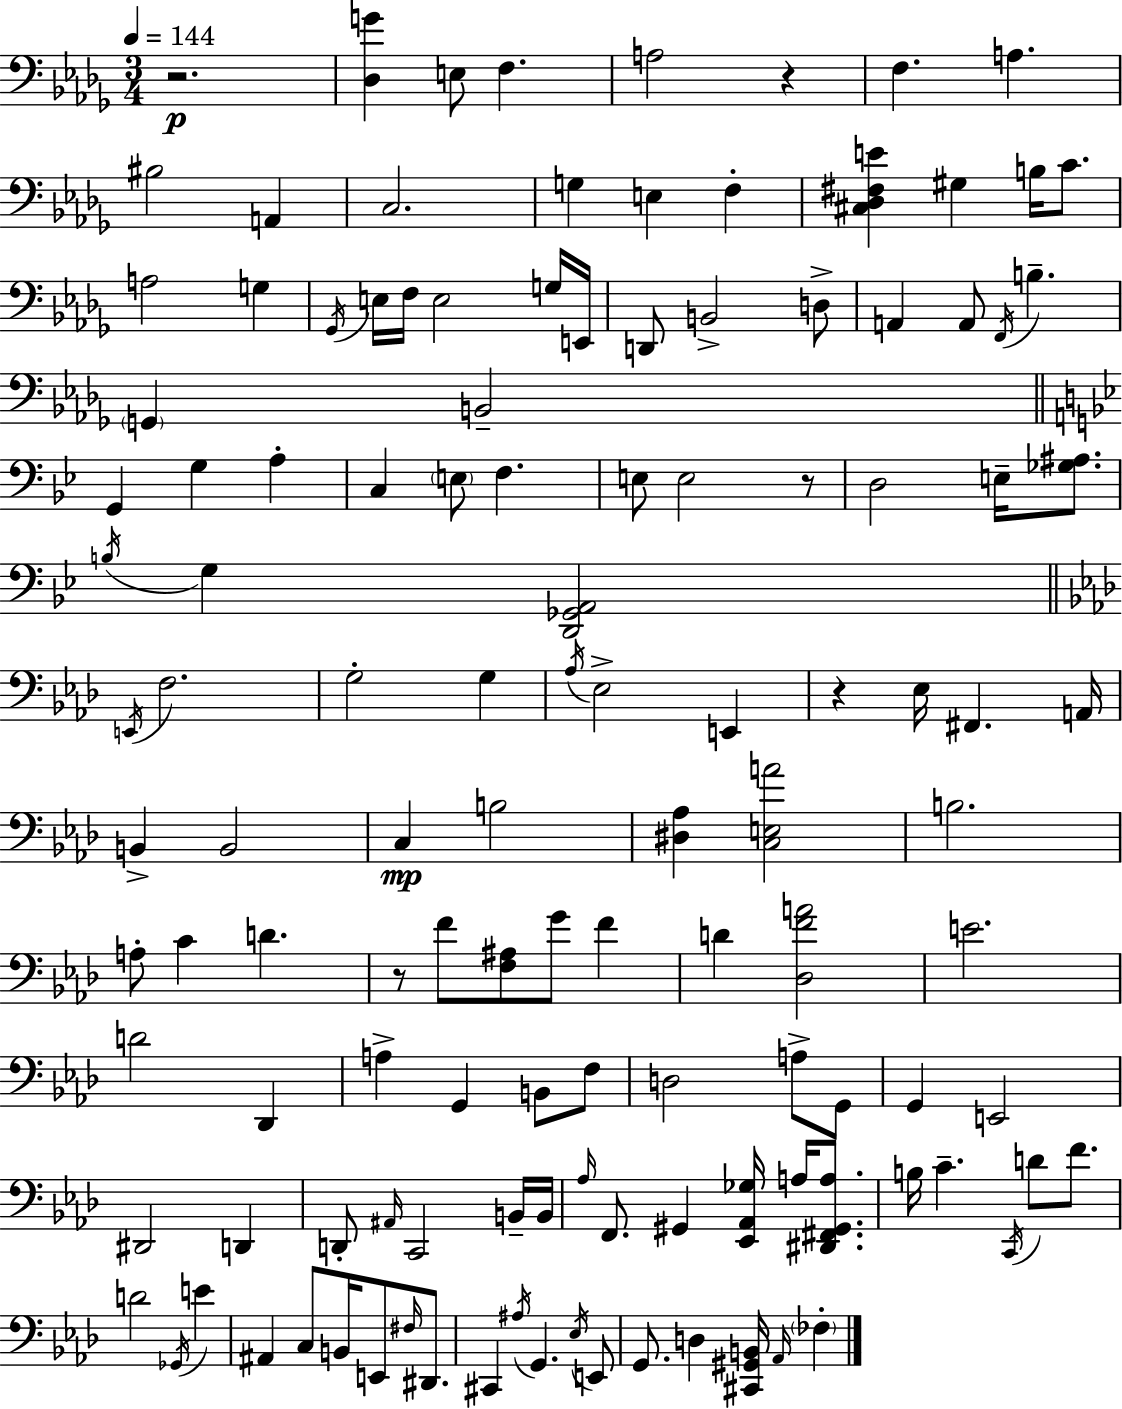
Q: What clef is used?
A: bass